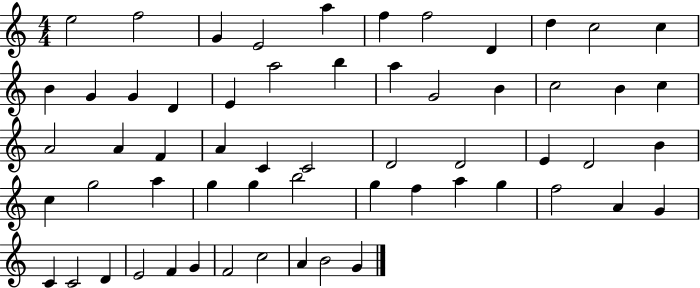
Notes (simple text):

E5/h F5/h G4/q E4/h A5/q F5/q F5/h D4/q D5/q C5/h C5/q B4/q G4/q G4/q D4/q E4/q A5/h B5/q A5/q G4/h B4/q C5/h B4/q C5/q A4/h A4/q F4/q A4/q C4/q C4/h D4/h D4/h E4/q D4/h B4/q C5/q G5/h A5/q G5/q G5/q B5/h G5/q F5/q A5/q G5/q F5/h A4/q G4/q C4/q C4/h D4/q E4/h F4/q G4/q F4/h C5/h A4/q B4/h G4/q